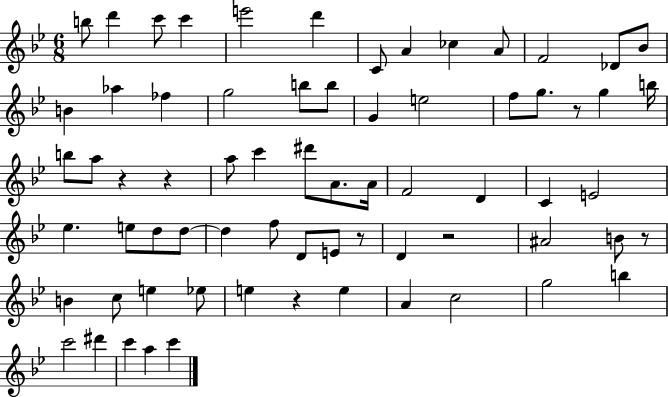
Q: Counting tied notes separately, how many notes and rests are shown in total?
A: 69